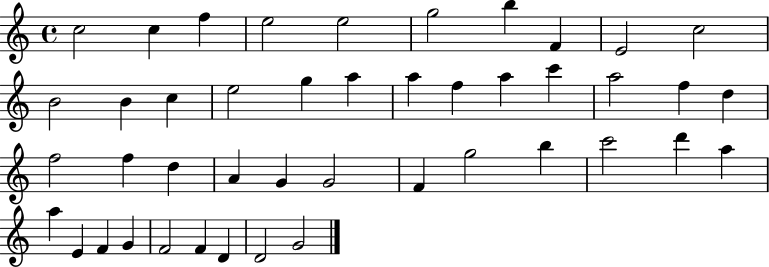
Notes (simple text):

C5/h C5/q F5/q E5/h E5/h G5/h B5/q F4/q E4/h C5/h B4/h B4/q C5/q E5/h G5/q A5/q A5/q F5/q A5/q C6/q A5/h F5/q D5/q F5/h F5/q D5/q A4/q G4/q G4/h F4/q G5/h B5/q C6/h D6/q A5/q A5/q E4/q F4/q G4/q F4/h F4/q D4/q D4/h G4/h